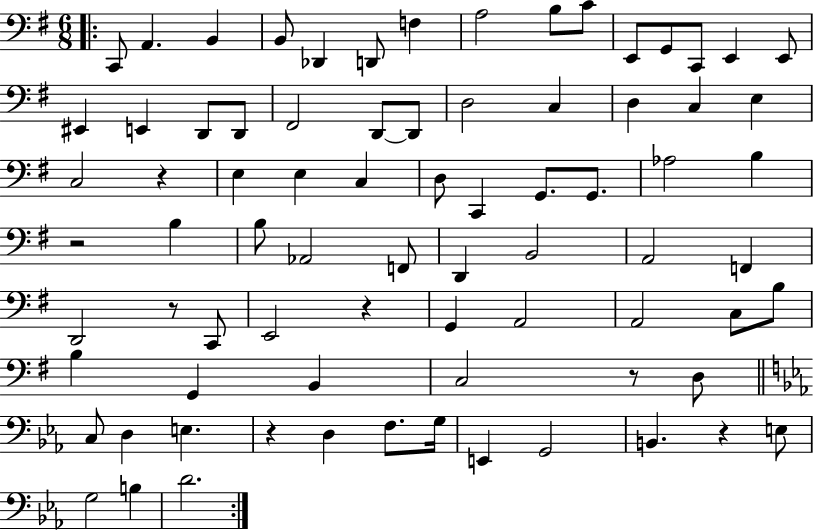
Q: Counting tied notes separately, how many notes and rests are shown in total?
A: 78